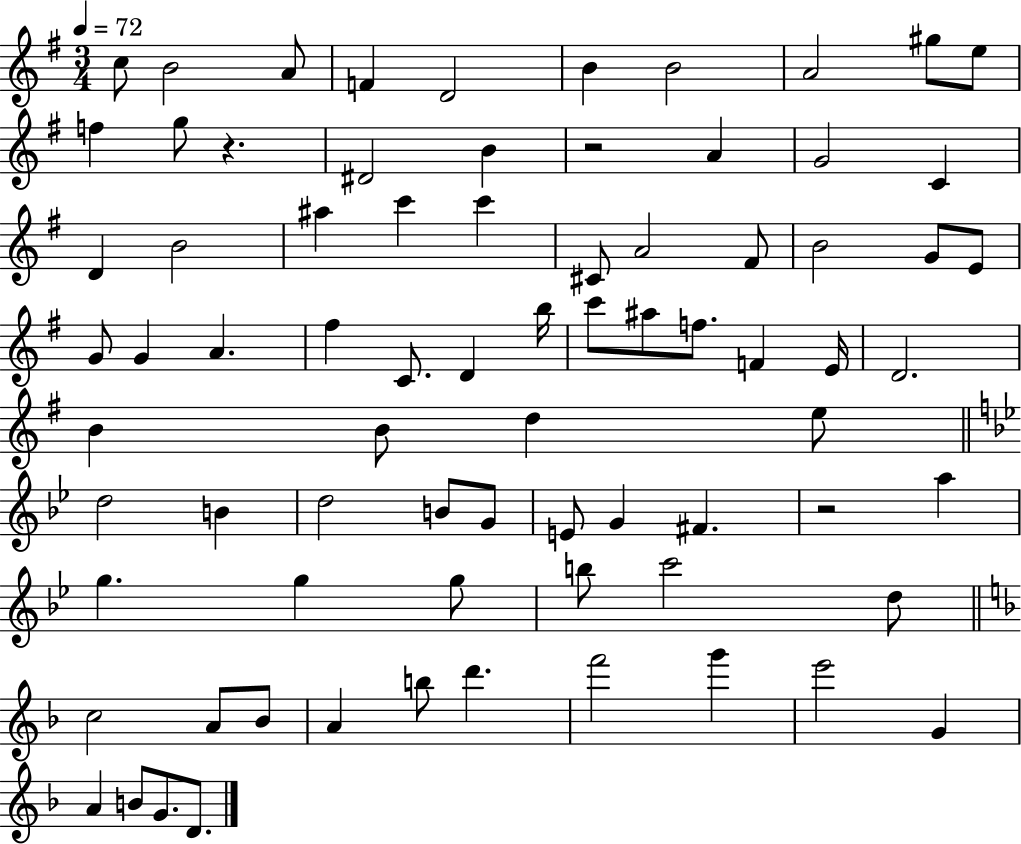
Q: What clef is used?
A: treble